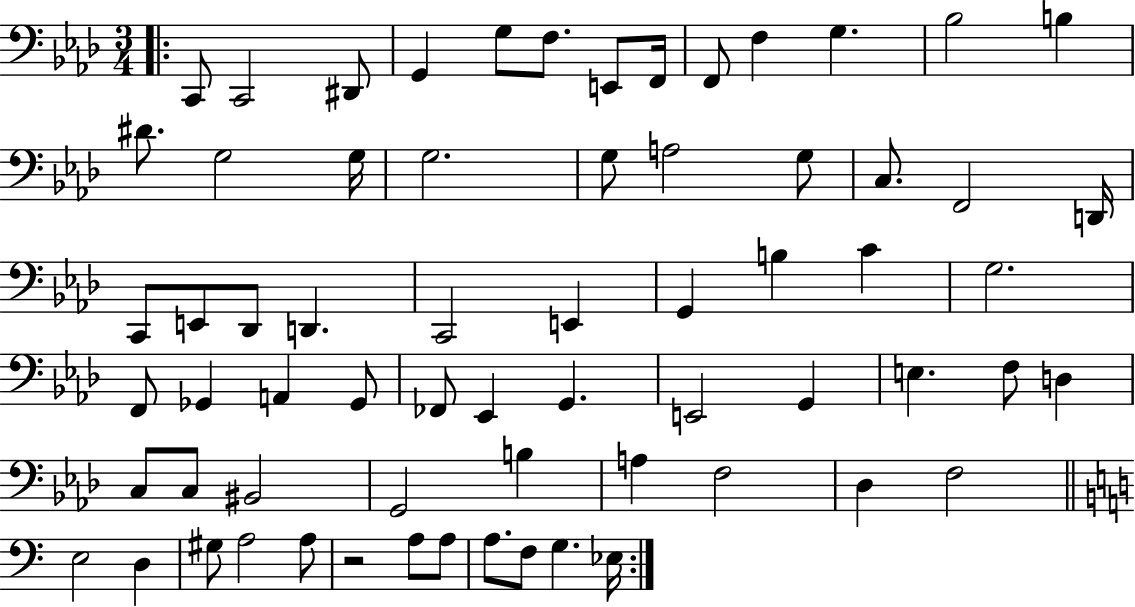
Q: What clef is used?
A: bass